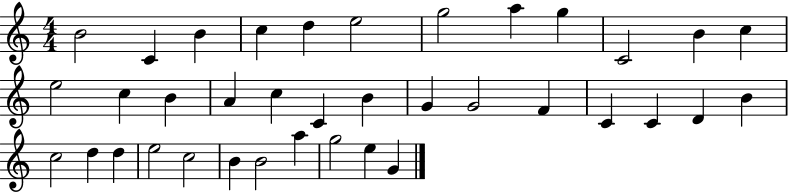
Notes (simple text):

B4/h C4/q B4/q C5/q D5/q E5/h G5/h A5/q G5/q C4/h B4/q C5/q E5/h C5/q B4/q A4/q C5/q C4/q B4/q G4/q G4/h F4/q C4/q C4/q D4/q B4/q C5/h D5/q D5/q E5/h C5/h B4/q B4/h A5/q G5/h E5/q G4/q